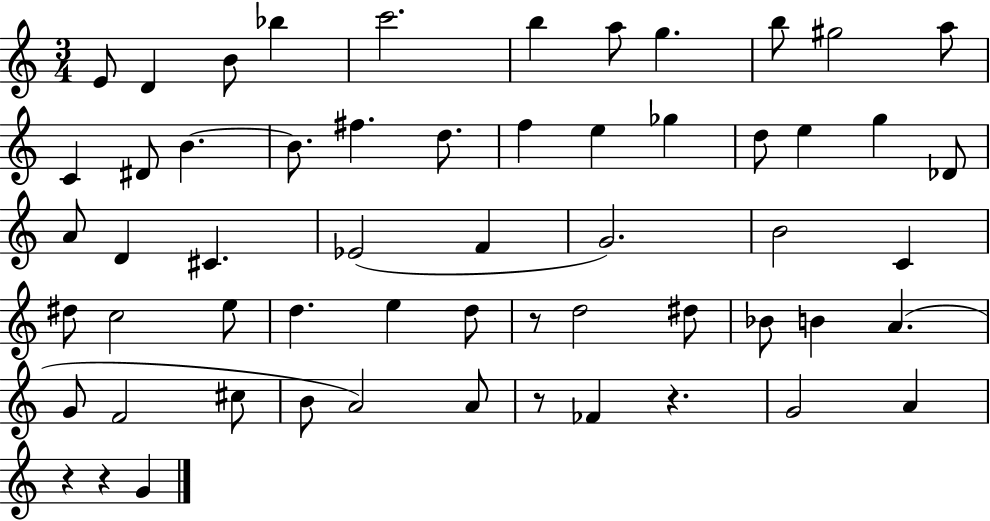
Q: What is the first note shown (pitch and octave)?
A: E4